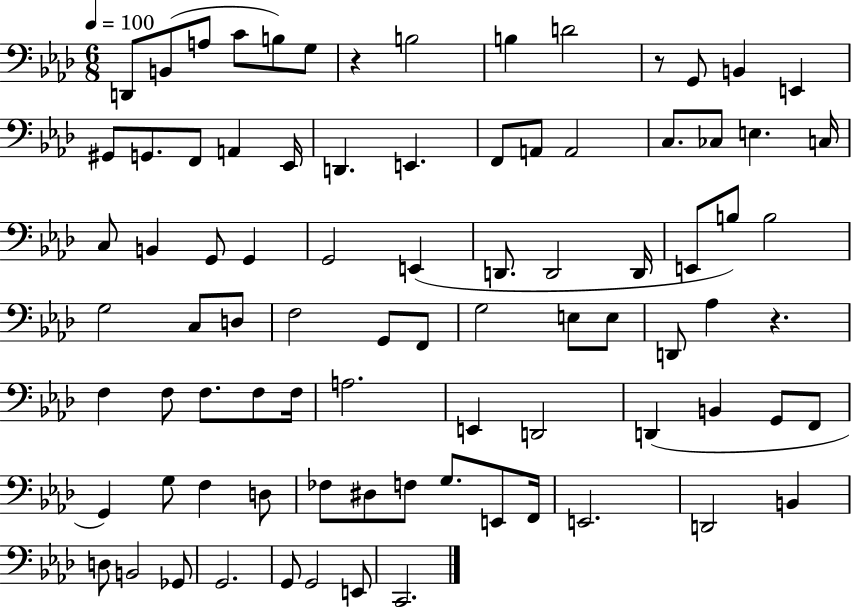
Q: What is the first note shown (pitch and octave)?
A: D2